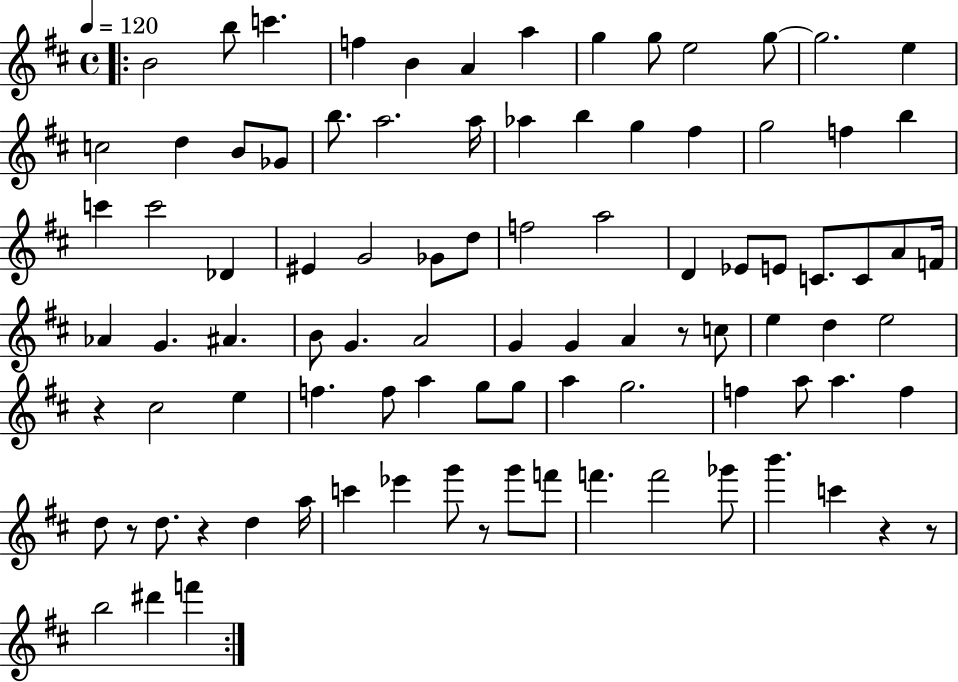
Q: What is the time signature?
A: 4/4